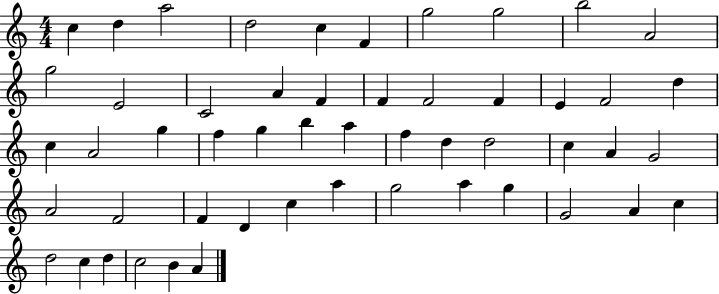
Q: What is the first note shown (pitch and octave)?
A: C5